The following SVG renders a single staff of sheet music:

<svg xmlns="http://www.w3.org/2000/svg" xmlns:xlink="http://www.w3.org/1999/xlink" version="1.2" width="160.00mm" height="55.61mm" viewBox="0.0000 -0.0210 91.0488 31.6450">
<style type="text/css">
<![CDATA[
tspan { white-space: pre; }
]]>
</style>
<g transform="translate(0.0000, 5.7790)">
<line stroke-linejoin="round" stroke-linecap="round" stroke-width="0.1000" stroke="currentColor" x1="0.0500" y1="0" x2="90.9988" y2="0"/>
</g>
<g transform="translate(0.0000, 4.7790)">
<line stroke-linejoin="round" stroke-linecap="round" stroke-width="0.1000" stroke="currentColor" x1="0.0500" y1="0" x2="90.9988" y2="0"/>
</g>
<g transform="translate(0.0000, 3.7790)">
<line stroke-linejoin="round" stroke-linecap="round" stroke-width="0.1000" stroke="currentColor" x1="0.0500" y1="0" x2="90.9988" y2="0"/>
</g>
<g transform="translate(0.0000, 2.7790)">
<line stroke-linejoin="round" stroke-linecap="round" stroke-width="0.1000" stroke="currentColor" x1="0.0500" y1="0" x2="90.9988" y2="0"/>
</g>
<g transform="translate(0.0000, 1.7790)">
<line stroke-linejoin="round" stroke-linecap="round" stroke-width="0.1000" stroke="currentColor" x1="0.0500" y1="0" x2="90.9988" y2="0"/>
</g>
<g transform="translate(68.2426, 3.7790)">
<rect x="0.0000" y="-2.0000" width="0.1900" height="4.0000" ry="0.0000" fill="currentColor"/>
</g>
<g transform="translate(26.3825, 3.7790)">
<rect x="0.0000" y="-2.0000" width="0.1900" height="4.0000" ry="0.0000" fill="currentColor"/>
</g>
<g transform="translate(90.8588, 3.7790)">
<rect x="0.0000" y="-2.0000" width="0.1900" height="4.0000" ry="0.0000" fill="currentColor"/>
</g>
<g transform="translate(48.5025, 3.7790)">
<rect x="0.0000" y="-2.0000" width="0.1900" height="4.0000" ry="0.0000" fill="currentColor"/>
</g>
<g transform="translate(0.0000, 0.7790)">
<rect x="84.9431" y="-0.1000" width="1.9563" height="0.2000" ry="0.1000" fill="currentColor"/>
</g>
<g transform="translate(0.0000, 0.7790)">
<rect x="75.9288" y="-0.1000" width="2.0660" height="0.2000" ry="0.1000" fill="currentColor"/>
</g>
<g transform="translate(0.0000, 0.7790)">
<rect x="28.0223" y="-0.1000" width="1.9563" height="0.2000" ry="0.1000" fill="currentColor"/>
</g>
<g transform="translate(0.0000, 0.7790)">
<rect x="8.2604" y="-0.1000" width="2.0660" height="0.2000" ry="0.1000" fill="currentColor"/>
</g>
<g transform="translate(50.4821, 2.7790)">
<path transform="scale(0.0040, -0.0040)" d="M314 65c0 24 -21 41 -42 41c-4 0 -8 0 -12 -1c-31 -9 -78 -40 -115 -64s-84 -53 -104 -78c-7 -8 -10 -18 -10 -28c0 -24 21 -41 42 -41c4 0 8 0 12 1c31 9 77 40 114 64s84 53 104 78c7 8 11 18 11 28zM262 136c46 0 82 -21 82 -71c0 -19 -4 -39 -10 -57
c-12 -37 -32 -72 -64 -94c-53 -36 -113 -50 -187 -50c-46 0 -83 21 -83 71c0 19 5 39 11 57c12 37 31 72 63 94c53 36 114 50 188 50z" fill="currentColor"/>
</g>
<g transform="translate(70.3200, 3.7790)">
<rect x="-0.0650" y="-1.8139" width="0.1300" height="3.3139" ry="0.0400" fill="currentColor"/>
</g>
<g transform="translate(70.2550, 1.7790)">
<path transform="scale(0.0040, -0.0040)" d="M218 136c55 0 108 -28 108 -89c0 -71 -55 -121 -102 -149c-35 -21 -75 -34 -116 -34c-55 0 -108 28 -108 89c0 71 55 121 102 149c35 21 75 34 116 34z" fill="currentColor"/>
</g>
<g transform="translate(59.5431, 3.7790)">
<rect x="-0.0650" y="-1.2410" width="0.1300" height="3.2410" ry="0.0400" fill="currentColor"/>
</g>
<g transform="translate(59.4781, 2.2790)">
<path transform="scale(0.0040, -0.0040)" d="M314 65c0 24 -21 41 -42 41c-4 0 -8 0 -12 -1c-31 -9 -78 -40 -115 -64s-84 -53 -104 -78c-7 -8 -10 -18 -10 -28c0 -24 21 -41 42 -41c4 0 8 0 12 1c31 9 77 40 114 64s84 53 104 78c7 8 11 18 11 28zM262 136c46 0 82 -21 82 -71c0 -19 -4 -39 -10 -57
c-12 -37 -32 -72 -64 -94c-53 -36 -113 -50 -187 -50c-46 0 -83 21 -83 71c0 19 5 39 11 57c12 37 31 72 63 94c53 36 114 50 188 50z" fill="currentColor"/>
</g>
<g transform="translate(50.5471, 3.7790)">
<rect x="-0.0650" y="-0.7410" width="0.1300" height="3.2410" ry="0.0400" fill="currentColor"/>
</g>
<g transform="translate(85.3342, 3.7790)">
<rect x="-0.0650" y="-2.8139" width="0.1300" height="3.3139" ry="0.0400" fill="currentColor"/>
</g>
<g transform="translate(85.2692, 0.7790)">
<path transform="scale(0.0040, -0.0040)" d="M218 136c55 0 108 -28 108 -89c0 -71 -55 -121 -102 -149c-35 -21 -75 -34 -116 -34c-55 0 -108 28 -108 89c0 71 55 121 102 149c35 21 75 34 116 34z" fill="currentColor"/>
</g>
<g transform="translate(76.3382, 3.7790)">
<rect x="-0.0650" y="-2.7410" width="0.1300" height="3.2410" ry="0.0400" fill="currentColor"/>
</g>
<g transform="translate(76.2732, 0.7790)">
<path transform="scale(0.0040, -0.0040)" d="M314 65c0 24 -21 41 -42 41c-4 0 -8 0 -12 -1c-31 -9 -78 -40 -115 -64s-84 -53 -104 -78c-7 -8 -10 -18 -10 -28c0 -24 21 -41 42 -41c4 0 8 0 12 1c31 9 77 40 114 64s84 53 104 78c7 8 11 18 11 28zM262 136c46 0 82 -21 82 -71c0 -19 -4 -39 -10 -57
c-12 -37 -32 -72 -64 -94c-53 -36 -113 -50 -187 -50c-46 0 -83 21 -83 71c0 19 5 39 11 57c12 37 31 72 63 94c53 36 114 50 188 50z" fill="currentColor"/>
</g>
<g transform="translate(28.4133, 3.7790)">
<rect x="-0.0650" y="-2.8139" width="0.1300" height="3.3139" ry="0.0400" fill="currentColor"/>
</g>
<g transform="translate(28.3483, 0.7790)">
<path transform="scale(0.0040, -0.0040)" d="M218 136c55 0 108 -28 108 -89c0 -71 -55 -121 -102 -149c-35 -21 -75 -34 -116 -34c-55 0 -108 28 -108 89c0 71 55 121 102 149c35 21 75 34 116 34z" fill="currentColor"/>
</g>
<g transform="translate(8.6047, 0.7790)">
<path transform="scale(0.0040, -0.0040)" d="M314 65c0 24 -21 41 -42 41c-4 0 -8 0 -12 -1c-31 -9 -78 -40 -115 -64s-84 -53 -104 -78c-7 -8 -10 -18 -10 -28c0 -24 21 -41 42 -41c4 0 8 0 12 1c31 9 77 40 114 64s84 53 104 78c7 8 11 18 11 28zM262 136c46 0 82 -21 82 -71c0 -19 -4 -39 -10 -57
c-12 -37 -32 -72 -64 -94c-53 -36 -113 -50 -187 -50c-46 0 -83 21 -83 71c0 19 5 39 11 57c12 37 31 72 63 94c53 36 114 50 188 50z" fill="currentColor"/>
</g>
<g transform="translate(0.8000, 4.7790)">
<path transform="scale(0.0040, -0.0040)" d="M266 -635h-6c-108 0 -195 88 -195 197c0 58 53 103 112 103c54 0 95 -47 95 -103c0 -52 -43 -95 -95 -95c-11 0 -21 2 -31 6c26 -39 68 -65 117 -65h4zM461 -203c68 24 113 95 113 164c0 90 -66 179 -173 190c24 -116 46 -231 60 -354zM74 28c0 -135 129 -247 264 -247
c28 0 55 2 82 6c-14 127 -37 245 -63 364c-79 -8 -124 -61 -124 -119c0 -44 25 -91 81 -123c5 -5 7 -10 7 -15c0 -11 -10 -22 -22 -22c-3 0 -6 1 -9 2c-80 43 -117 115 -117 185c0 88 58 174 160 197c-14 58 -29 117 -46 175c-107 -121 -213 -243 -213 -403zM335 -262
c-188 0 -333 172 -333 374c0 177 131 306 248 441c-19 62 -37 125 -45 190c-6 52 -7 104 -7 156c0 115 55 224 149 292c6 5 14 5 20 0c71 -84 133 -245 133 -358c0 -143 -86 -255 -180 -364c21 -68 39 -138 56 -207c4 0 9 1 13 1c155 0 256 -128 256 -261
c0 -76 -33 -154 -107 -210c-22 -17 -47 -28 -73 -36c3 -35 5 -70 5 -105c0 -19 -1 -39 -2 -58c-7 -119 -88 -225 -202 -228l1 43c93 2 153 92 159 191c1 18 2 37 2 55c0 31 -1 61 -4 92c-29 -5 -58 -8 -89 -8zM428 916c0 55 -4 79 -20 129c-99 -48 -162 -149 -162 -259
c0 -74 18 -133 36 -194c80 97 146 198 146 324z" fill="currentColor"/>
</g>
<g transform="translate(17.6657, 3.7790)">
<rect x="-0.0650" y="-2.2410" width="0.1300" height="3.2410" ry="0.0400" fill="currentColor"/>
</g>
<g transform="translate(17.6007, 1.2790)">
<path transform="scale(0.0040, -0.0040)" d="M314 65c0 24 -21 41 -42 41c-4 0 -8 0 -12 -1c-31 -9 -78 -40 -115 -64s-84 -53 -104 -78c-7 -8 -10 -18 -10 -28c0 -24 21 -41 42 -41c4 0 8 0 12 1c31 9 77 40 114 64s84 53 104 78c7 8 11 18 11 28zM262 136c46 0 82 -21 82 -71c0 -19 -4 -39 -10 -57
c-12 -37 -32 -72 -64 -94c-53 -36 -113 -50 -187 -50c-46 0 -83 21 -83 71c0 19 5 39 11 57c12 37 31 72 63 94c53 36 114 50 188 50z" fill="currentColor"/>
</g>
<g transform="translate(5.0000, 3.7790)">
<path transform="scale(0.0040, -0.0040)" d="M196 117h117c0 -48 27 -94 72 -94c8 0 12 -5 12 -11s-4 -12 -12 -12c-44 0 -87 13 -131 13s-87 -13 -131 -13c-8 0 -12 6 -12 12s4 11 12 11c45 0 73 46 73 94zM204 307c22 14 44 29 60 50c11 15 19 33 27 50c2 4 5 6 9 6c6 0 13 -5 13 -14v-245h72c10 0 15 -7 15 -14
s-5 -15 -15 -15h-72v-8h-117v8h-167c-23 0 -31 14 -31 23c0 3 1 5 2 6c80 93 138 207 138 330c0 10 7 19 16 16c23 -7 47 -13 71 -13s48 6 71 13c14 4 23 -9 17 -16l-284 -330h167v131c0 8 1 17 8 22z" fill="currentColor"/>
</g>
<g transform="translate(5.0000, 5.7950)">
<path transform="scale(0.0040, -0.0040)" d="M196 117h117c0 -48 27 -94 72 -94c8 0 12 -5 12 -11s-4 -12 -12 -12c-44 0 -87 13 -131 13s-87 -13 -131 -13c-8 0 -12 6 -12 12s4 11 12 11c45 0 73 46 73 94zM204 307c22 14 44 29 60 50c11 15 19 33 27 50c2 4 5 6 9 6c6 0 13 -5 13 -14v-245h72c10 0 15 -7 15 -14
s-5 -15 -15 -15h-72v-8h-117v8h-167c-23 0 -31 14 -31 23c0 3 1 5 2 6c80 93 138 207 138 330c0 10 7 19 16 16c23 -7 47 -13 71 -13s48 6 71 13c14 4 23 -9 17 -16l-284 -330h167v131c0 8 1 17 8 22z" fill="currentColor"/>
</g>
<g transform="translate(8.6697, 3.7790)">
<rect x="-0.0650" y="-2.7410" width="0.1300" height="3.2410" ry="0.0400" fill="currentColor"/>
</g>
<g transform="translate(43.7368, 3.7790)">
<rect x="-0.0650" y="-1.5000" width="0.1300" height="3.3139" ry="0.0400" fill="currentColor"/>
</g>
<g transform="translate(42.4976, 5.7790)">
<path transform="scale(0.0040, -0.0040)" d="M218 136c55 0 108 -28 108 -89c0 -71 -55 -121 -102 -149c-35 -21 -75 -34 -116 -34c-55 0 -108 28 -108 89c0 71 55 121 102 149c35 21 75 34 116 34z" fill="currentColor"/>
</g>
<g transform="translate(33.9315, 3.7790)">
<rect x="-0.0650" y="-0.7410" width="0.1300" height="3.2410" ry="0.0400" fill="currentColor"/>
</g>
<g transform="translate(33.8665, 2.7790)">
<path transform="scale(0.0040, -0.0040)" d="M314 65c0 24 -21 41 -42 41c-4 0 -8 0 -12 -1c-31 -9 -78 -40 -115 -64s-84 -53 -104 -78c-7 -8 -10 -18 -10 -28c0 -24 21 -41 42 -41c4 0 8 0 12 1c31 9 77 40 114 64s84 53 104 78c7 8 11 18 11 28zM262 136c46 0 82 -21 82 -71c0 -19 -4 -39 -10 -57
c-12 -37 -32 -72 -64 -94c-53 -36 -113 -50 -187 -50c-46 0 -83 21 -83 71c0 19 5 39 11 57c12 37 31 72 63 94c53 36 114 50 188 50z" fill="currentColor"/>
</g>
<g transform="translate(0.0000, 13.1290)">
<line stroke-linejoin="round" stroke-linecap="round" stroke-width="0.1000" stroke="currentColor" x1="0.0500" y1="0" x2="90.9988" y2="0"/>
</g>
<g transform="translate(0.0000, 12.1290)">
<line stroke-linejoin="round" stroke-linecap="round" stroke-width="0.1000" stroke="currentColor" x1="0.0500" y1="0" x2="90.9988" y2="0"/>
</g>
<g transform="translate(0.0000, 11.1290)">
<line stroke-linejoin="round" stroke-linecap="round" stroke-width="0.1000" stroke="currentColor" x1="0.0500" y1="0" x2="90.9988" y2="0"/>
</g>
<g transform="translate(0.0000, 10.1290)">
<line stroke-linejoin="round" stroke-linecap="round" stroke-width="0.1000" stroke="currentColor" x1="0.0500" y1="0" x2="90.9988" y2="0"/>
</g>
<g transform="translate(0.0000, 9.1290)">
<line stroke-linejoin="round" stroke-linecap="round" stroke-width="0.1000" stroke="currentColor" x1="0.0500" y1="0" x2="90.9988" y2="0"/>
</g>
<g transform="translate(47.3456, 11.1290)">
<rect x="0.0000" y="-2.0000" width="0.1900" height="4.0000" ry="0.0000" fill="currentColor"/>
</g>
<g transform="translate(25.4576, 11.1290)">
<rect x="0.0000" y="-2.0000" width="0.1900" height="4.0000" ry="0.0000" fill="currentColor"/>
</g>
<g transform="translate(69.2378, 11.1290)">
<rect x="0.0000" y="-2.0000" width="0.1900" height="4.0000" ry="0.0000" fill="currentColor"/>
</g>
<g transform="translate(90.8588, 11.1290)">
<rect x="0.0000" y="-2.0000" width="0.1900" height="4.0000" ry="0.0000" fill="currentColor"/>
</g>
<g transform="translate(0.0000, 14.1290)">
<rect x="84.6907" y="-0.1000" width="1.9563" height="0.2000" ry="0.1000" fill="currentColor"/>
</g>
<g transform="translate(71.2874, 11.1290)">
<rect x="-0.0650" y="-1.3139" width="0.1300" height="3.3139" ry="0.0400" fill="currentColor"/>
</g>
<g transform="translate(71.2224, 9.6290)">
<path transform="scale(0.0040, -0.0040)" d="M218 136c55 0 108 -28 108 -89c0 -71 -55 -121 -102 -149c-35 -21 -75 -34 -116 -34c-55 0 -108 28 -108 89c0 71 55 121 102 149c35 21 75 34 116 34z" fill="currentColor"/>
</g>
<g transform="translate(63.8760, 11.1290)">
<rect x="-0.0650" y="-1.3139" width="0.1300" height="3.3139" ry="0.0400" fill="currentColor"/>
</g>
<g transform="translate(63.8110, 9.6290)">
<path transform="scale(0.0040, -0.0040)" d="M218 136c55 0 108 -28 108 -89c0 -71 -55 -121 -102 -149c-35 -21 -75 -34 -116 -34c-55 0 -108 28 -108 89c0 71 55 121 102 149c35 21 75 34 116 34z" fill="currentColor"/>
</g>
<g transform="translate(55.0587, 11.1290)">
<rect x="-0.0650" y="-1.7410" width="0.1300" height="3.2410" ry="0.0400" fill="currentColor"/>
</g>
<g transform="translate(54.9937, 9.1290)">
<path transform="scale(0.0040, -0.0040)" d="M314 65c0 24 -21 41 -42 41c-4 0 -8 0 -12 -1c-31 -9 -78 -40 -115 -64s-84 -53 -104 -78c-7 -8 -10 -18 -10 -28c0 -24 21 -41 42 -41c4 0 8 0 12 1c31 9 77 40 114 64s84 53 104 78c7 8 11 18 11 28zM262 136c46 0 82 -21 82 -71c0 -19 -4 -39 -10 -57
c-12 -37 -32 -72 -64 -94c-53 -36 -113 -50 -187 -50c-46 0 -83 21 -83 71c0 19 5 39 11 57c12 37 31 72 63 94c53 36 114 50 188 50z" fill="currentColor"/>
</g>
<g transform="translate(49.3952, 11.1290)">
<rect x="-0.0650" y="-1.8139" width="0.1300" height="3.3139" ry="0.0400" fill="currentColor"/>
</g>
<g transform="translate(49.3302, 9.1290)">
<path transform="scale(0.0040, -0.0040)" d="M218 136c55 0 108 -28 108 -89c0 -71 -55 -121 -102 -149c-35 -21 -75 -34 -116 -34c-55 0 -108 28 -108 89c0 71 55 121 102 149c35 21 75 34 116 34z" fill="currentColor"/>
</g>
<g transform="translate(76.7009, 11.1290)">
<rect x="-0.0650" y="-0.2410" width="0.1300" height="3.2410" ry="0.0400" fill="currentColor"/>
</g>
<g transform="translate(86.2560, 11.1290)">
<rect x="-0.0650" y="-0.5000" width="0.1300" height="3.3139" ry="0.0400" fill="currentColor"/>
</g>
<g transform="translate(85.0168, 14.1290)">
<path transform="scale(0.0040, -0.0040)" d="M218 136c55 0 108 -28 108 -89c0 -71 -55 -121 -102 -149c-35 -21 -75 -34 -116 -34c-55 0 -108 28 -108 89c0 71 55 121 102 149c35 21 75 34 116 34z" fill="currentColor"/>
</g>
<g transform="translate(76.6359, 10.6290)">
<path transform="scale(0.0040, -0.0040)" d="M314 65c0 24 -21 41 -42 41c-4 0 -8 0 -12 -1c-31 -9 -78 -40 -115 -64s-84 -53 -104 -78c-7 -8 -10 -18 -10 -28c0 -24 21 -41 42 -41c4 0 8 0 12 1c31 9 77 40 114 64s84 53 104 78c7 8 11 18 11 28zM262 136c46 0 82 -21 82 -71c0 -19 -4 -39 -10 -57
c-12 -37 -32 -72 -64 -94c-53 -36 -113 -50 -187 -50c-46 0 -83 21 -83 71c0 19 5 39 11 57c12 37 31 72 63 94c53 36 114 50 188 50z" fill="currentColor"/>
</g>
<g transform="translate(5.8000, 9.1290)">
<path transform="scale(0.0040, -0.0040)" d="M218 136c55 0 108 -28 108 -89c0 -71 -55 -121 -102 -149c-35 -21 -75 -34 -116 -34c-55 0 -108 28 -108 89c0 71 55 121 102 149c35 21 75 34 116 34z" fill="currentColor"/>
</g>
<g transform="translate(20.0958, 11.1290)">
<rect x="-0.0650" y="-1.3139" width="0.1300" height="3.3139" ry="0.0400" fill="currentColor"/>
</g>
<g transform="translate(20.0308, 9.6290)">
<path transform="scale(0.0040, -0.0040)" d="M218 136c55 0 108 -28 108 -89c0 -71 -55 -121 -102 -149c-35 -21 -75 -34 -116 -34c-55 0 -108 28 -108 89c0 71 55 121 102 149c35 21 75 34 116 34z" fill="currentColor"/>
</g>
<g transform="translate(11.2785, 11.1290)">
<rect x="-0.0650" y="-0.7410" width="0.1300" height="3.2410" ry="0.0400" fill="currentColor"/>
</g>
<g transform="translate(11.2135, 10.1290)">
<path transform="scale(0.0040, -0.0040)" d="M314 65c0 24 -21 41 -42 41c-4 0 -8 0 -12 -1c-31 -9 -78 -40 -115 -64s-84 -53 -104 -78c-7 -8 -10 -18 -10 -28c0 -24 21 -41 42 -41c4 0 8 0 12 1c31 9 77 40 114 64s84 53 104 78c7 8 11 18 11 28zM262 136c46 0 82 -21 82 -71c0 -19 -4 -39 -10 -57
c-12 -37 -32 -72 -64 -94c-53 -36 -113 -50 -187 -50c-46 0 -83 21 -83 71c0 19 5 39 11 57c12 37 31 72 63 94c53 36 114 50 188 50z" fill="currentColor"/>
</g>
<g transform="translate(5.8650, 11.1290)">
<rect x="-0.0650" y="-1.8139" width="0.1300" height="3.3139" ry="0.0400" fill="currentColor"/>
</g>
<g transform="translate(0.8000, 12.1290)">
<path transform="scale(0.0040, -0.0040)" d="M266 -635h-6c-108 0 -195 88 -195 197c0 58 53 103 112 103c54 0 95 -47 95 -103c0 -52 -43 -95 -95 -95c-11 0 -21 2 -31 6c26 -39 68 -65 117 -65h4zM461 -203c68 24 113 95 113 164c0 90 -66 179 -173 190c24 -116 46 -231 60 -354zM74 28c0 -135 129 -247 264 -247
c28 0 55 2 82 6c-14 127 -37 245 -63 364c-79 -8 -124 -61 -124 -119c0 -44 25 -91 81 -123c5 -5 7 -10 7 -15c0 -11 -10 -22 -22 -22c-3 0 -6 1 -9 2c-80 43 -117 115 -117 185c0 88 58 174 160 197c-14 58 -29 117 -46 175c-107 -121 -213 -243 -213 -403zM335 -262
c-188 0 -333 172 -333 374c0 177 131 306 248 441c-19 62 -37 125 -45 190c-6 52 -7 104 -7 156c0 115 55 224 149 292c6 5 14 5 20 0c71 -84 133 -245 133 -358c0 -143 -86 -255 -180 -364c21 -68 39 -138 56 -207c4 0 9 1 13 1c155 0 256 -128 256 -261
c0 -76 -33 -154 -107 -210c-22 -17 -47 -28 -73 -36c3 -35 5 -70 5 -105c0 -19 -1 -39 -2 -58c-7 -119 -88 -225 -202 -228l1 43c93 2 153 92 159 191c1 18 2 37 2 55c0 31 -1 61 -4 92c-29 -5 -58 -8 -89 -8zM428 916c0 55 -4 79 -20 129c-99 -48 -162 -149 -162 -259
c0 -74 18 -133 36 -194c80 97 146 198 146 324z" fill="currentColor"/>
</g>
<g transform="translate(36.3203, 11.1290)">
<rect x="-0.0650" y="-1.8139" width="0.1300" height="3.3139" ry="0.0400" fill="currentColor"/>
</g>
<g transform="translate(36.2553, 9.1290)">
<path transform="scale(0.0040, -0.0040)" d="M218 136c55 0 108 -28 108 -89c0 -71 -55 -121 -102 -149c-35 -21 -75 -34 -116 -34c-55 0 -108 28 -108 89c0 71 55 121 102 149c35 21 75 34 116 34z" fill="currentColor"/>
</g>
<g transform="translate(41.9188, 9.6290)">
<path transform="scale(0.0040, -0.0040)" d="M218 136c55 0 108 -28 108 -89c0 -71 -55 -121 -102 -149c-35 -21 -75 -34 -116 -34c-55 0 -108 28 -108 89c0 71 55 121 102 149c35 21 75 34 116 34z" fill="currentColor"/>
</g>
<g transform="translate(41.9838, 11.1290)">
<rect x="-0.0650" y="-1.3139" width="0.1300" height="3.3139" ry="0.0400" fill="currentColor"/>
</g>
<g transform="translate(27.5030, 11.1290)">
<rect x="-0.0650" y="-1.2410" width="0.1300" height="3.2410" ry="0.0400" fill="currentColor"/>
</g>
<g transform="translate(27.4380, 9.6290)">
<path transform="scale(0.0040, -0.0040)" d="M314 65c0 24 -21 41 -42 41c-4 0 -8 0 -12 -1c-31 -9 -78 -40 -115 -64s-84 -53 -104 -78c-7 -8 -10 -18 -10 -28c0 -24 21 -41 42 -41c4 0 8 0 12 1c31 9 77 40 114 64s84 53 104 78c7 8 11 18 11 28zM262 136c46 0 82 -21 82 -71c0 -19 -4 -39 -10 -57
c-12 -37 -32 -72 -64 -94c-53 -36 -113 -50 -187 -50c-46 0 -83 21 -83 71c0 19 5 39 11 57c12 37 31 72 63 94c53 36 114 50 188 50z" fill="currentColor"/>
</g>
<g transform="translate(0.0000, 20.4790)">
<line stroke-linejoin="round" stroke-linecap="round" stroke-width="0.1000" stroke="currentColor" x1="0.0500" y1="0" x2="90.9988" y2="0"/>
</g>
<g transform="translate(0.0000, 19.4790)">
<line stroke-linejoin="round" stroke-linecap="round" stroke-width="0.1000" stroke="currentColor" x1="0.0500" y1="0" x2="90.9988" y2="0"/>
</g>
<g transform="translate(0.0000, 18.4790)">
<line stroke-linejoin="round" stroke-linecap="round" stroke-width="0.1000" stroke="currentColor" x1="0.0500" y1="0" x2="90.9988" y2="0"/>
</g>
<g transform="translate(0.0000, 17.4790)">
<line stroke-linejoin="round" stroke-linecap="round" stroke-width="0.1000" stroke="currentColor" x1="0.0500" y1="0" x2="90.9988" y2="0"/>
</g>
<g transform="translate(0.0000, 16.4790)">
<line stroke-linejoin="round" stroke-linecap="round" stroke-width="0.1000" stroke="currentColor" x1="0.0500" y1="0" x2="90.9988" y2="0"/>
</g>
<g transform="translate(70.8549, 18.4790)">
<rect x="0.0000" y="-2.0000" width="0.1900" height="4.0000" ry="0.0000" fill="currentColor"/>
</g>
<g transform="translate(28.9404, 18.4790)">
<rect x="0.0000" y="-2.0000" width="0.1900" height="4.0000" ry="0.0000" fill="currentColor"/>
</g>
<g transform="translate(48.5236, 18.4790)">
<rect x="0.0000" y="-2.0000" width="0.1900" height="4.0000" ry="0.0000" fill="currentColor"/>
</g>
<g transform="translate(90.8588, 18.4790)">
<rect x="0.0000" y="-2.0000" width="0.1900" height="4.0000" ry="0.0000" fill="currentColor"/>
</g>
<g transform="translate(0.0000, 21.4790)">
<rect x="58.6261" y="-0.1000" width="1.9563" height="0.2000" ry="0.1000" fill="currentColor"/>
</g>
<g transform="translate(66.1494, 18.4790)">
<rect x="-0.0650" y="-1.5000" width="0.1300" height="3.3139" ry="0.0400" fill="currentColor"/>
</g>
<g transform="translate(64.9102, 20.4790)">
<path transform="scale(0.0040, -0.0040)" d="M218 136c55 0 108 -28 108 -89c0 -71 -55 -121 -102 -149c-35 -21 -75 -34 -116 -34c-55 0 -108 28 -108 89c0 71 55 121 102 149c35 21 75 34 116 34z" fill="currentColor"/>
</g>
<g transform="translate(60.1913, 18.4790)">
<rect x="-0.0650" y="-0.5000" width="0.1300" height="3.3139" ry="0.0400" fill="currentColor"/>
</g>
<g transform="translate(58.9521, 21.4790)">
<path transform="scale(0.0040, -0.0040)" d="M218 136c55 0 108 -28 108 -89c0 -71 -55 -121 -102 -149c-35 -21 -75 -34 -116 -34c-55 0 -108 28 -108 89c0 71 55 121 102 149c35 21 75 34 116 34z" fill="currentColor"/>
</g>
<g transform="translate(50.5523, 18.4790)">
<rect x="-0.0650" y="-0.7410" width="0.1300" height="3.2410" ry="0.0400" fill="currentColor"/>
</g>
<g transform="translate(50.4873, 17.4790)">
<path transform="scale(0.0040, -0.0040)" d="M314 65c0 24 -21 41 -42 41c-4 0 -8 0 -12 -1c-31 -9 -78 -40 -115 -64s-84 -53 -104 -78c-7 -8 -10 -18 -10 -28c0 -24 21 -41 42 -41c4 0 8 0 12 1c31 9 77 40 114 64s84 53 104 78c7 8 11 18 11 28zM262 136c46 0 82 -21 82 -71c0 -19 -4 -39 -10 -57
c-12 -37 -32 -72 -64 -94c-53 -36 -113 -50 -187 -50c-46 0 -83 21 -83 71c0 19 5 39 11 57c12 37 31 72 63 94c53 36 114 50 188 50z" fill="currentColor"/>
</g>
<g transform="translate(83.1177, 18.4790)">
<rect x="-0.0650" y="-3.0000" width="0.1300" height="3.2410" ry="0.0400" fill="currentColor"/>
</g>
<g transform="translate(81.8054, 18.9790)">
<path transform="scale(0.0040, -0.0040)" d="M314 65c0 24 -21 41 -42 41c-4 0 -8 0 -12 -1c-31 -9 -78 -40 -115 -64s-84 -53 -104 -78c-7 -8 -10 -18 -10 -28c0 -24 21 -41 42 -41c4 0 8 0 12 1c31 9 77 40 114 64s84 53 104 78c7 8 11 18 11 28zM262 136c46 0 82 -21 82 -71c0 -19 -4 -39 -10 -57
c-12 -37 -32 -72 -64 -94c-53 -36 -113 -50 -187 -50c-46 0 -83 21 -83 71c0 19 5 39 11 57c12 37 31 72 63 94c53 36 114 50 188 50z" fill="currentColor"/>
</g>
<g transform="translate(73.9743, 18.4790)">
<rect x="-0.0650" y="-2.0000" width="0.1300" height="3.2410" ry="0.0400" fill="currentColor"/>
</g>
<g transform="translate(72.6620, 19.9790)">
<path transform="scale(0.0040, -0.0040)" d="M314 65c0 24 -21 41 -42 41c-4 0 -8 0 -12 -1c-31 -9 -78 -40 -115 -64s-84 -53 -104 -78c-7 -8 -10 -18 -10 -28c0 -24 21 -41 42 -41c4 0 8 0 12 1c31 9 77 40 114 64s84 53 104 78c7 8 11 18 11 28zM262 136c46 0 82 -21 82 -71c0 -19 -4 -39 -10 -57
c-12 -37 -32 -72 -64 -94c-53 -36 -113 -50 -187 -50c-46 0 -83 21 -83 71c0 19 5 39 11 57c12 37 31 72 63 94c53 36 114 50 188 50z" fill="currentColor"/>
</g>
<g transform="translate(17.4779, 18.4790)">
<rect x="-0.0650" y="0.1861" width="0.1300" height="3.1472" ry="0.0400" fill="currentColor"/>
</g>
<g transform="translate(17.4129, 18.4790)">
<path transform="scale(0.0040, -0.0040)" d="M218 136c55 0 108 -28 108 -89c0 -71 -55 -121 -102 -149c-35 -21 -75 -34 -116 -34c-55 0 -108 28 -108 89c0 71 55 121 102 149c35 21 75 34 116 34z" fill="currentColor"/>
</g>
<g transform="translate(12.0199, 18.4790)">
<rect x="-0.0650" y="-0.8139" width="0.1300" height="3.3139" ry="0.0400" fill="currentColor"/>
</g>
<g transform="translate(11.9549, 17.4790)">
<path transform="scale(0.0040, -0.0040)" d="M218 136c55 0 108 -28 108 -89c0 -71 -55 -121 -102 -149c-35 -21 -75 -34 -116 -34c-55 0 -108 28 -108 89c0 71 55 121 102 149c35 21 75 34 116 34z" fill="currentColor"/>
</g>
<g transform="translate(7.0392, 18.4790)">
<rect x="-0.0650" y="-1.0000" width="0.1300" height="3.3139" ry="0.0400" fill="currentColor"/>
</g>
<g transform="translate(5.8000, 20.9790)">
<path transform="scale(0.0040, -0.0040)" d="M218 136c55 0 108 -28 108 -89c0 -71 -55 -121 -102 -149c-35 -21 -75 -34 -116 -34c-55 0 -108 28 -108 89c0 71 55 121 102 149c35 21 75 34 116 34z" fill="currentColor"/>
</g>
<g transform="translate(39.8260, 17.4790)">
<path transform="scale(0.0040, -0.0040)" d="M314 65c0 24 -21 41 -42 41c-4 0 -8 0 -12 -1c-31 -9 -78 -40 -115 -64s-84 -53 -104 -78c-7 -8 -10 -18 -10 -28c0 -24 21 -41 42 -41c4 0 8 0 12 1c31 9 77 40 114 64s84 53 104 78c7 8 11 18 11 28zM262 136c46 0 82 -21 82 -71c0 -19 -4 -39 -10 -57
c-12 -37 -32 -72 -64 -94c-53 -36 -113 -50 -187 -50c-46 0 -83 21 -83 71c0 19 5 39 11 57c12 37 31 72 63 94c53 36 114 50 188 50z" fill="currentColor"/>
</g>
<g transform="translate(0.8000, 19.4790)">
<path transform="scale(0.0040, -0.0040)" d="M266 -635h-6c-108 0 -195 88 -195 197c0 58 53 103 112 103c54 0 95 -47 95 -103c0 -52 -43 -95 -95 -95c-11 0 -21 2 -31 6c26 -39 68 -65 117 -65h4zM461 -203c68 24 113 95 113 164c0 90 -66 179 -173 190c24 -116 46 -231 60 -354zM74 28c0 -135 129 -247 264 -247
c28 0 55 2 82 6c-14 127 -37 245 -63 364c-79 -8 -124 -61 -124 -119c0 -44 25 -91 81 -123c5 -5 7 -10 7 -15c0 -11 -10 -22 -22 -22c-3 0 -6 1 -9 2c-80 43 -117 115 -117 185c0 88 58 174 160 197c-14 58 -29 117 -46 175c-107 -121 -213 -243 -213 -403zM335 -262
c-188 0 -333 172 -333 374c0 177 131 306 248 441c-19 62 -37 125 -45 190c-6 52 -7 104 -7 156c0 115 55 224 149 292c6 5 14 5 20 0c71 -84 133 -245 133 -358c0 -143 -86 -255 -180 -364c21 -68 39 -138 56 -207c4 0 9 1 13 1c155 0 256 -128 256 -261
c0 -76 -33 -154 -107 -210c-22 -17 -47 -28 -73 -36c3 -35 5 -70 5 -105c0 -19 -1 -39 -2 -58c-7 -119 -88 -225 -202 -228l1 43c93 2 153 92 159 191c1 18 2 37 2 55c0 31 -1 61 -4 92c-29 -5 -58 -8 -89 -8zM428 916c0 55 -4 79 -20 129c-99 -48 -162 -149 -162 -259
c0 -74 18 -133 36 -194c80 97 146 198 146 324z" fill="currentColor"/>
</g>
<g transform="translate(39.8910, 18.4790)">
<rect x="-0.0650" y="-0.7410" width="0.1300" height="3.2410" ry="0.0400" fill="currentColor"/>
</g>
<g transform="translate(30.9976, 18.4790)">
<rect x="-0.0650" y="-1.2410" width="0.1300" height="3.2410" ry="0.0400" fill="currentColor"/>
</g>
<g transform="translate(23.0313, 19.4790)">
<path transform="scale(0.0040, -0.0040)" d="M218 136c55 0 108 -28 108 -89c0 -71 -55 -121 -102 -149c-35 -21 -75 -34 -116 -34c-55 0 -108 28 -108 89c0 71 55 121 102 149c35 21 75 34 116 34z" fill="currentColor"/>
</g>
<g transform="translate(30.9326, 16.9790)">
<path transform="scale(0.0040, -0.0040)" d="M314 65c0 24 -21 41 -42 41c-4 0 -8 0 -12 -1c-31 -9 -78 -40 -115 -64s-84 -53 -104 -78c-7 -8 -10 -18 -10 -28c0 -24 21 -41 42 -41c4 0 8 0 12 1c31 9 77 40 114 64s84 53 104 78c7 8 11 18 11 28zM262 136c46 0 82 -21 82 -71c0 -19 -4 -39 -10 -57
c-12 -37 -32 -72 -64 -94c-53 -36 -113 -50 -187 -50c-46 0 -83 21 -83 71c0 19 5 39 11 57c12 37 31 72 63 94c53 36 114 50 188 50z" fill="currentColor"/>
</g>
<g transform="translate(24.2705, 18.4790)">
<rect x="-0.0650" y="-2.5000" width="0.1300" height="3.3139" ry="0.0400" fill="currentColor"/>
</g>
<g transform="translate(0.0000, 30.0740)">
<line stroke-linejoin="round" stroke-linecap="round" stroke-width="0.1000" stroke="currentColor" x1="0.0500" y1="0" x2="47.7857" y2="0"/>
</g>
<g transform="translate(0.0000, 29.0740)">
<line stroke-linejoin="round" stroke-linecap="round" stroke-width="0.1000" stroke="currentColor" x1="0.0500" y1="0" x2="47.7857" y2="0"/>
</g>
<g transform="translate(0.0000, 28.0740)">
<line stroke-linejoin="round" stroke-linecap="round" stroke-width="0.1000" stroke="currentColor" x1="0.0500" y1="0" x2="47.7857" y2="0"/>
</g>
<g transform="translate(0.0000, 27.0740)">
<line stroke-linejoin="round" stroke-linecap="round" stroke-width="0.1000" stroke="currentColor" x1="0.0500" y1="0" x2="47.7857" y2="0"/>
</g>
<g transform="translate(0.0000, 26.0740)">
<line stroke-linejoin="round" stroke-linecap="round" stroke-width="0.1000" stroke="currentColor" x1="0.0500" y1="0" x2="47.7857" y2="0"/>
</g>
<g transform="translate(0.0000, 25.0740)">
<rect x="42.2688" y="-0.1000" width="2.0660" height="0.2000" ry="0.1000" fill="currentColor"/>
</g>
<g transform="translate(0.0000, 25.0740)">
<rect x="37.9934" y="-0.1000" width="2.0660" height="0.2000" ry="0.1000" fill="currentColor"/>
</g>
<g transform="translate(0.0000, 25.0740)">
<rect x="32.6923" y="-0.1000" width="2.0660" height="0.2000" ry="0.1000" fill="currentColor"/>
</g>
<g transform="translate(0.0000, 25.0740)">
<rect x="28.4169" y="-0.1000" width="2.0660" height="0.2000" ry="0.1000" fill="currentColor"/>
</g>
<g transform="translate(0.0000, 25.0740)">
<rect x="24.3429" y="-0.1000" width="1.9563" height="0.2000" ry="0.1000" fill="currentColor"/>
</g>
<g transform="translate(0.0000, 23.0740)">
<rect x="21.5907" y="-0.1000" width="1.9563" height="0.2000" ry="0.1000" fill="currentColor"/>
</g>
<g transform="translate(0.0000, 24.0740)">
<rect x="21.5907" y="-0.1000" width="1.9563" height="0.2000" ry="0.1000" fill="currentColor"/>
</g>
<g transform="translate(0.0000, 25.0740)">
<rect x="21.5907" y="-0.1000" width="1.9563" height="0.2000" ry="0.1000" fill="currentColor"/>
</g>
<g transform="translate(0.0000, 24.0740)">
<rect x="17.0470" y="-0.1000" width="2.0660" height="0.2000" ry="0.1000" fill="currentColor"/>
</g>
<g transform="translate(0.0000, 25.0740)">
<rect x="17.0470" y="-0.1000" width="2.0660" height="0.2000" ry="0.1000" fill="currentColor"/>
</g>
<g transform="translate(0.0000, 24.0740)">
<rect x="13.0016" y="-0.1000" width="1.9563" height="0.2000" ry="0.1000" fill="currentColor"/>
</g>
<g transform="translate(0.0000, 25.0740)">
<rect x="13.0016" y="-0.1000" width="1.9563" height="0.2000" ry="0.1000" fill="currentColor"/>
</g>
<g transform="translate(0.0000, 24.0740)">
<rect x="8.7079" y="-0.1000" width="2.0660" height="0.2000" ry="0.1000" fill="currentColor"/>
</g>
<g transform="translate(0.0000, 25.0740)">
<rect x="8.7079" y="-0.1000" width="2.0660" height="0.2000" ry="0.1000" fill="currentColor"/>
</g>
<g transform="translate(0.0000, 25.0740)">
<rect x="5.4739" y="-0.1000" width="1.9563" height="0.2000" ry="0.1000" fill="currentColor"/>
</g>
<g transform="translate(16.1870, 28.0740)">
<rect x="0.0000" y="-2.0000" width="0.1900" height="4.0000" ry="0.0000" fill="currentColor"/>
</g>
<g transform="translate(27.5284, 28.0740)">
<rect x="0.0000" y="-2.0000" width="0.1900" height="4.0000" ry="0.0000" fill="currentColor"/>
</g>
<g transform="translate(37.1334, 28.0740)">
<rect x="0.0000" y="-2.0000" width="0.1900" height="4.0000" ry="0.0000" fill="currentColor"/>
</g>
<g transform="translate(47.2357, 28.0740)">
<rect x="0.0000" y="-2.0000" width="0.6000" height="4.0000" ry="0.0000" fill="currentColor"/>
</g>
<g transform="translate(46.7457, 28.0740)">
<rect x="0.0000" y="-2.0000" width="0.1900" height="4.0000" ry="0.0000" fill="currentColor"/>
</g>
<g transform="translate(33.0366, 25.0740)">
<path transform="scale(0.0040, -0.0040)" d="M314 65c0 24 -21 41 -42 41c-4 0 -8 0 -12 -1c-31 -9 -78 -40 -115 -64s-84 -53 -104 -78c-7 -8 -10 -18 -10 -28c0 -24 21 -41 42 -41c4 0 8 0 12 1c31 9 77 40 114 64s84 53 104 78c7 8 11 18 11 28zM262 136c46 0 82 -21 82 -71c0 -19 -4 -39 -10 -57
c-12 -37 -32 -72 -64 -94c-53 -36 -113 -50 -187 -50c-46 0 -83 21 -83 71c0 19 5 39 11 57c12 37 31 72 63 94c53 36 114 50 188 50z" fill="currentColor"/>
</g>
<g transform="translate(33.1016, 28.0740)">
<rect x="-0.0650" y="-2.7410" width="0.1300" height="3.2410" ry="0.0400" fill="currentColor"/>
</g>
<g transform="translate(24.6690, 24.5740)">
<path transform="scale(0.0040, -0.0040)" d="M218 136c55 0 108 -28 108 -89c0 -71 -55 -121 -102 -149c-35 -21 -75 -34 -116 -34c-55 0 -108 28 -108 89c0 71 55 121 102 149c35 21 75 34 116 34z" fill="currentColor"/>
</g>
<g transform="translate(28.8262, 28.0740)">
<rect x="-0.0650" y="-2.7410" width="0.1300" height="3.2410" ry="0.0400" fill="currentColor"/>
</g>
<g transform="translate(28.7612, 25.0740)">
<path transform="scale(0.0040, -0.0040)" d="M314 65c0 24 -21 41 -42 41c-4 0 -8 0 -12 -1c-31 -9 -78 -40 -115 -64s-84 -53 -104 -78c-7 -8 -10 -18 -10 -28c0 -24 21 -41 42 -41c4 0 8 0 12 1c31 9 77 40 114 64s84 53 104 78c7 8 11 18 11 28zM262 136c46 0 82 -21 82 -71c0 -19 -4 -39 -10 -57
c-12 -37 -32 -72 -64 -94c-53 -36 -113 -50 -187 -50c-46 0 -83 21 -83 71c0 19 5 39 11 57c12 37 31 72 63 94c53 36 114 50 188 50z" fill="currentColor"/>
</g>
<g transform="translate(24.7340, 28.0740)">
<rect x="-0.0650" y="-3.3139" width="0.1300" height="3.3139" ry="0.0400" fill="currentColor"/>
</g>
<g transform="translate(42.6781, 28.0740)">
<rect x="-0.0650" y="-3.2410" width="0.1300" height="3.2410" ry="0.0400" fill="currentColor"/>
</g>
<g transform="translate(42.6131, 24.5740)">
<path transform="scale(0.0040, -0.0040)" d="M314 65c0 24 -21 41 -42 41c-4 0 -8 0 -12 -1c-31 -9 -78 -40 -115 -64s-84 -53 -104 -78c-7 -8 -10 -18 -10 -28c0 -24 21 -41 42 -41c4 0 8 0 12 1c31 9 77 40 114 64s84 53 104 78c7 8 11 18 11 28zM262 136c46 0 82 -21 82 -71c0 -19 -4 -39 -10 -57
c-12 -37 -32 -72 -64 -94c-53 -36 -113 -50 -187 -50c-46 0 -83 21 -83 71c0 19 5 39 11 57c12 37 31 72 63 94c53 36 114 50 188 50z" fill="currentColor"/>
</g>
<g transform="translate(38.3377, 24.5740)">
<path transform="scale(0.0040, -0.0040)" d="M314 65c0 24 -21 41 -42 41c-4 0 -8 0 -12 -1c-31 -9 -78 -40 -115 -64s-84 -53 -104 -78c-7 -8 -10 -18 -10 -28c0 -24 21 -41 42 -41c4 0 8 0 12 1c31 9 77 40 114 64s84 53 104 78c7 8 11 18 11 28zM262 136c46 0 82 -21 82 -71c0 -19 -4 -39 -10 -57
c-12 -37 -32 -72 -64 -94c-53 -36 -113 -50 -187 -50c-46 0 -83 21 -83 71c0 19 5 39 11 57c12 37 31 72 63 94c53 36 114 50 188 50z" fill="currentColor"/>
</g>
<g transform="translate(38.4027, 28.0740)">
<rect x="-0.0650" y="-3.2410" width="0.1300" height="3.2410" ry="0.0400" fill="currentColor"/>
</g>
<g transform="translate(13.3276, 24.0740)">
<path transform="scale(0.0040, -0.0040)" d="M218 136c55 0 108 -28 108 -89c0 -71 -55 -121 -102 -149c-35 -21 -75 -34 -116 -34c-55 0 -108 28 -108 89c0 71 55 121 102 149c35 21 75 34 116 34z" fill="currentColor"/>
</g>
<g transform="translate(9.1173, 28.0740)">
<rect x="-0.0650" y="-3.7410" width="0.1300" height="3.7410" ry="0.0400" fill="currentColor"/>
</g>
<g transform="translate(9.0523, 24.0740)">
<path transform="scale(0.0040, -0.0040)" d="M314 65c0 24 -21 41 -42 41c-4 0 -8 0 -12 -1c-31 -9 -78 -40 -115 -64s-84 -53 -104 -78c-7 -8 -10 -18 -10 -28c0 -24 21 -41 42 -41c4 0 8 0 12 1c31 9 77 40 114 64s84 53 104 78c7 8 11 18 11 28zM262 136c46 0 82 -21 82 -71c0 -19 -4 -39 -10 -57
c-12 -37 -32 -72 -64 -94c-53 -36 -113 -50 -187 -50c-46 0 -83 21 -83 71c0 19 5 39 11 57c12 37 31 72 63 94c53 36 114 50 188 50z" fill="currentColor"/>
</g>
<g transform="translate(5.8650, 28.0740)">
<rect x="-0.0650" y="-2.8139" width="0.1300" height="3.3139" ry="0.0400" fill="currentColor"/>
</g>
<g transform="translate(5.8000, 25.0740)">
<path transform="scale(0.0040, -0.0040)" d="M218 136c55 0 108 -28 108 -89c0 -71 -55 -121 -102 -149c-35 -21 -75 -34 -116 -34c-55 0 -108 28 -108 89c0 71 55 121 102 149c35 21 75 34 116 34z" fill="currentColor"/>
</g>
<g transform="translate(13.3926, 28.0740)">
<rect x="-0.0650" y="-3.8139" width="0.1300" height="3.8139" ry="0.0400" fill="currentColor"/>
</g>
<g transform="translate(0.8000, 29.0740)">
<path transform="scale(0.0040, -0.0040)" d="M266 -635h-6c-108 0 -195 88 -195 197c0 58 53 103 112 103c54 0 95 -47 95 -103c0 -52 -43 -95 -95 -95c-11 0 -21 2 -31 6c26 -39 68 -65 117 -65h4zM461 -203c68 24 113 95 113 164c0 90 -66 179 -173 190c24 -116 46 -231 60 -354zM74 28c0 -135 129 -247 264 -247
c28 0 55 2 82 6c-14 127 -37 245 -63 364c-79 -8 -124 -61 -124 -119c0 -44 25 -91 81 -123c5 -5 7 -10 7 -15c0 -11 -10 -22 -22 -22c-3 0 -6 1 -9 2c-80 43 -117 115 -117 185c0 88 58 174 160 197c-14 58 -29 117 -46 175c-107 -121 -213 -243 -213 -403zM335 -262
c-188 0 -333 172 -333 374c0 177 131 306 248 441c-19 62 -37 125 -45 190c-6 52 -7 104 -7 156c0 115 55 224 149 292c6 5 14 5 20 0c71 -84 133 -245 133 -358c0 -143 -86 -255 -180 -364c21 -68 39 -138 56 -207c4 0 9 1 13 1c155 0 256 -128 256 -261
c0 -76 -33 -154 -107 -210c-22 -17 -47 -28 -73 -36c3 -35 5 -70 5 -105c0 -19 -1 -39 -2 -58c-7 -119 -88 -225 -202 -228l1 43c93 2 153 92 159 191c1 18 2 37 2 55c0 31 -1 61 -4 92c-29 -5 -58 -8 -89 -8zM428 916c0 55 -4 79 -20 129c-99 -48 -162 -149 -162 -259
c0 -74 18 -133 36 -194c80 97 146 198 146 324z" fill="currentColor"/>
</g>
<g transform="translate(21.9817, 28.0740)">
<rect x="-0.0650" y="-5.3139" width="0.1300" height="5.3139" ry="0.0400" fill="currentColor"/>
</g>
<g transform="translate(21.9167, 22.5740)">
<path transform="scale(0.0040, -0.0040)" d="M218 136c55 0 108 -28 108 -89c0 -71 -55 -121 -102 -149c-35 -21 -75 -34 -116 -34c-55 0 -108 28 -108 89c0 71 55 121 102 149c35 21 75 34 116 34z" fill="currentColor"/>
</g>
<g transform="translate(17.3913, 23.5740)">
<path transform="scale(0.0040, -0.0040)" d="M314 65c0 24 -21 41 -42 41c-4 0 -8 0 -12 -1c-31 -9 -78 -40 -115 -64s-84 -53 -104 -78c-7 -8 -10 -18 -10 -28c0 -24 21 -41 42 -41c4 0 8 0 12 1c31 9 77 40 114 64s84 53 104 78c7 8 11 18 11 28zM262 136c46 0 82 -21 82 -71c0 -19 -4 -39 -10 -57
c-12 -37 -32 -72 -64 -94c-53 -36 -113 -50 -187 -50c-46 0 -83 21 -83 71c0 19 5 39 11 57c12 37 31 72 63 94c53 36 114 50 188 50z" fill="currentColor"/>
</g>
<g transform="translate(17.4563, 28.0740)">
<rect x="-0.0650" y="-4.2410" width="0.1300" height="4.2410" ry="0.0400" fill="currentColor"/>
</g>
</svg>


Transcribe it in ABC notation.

X:1
T:
M:4/4
L:1/8
K:C
a4 g4 | a2 d4 E2 | d4 e4 | f2 a4 a2 |
f2 d4 e2 | e4 f2 e2 | f2 f4 e2 | e2 c4 C2 |
D2 d2 B2 G2 | e4 d4 | d4 C2 E2 | F4 A4 |
a2 c'4 c'2 | d'4 f'2 b2 | a4 a4 | b4 b4 |]